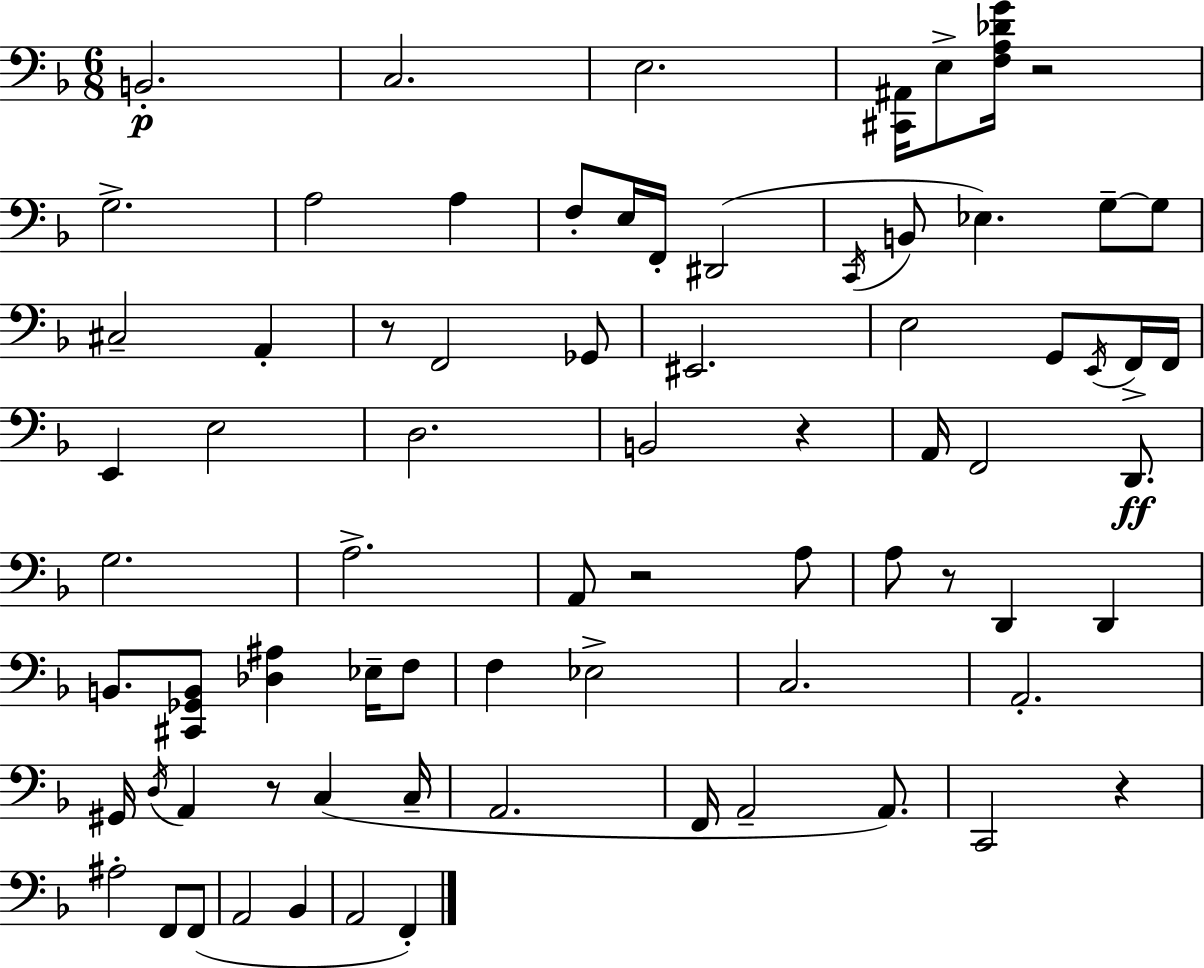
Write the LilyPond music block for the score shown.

{
  \clef bass
  \numericTimeSignature
  \time 6/8
  \key f \major
  b,2.-.\p | c2. | e2. | <cis, ais,>16 e8-> <f a des' g'>16 r2 | \break g2.-> | a2 a4 | f8-. e16 f,16-. dis,2( | \acciaccatura { c,16 } b,8 ees4.) g8--~ g8 | \break cis2-- a,4-. | r8 f,2 ges,8 | eis,2. | e2 g,8 \acciaccatura { e,16 } f,16-> f,16 | \break e,4 e2 | d2. | b,2 r4 | a,16 f,2 d,8.\ff | \break g2. | a2.-> | a,8 r2 a8 | a8 r8 d,4 d,4 | \break b,8. <cis, ges, b,>8 <des ais>4 ees16-- f8 | f4 ees2-> | c2. | a,2.-. | \break gis,16 \acciaccatura { d16 } a,4 r8 c4( c16-- | a,2. | f,16 a,2-- a,8.) | c,2 r4 | \break ais2-. f,8 f,8( | a,2 bes,4 | a,2 f,4-.) | \bar "|."
}